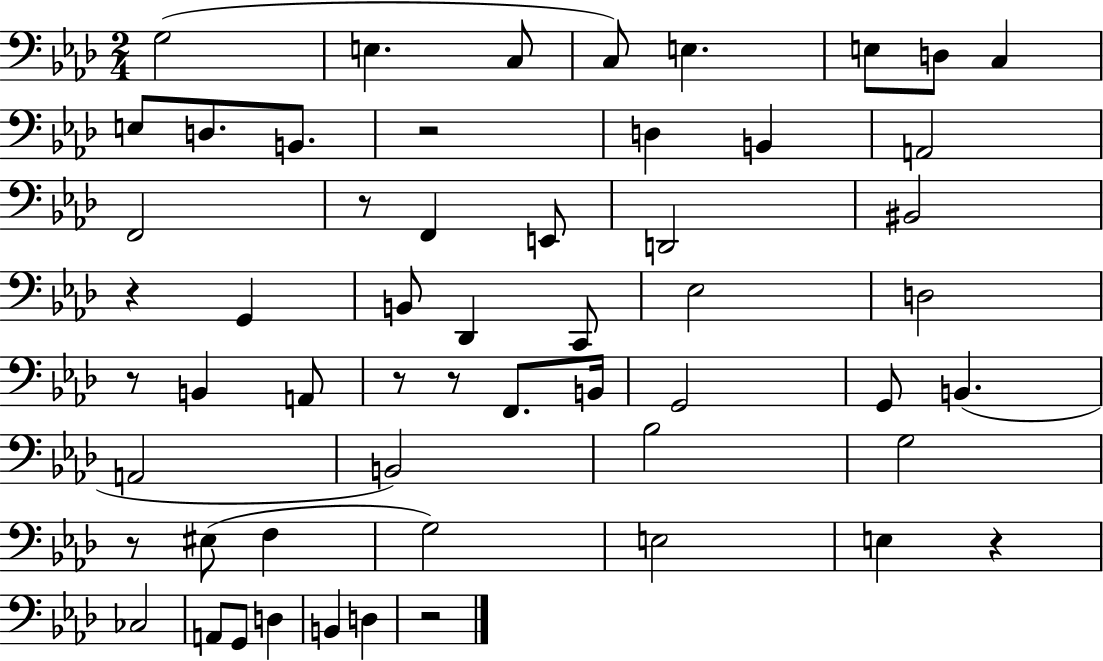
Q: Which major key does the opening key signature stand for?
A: Ab major